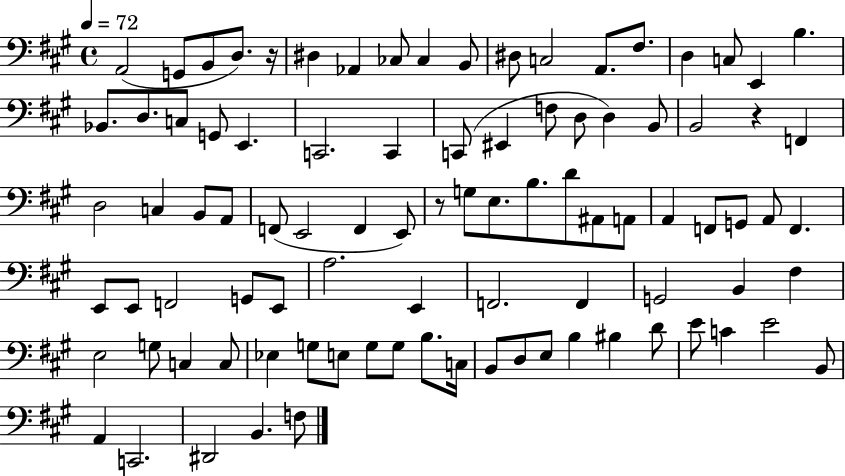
A2/h G2/e B2/e D3/e. R/s D#3/q Ab2/q Cb3/e Cb3/q B2/e D#3/e C3/h A2/e. F#3/e. D3/q C3/e E2/q B3/q. Bb2/e. D3/e. C3/e G2/e E2/q. C2/h. C2/q C2/e E#2/q F3/e D3/e D3/q B2/e B2/h R/q F2/q D3/h C3/q B2/e A2/e F2/e E2/h F2/q E2/e R/e G3/e E3/e. B3/e. D4/e A#2/e A2/e A2/q F2/e G2/e A2/e F2/q. E2/e E2/e F2/h G2/e E2/e A3/h. E2/q F2/h. F2/q G2/h B2/q F#3/q E3/h G3/e C3/q C3/e Eb3/q G3/e E3/e G3/e G3/e B3/e. C3/s B2/e D3/e E3/e B3/q B#3/q D4/e E4/e C4/q E4/h B2/e A2/q C2/h. D#2/h B2/q. F3/e